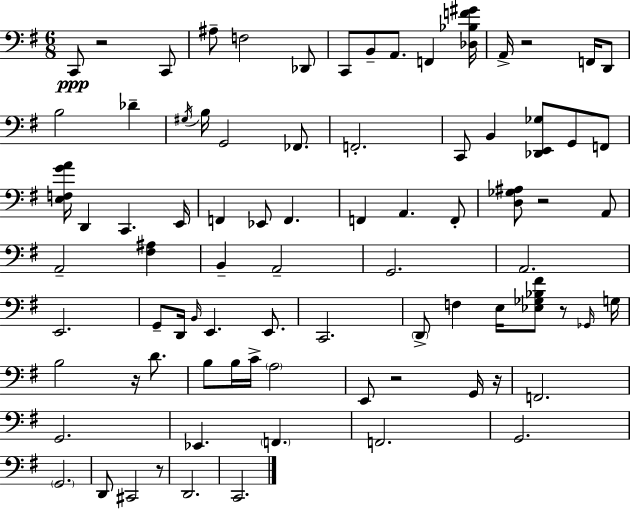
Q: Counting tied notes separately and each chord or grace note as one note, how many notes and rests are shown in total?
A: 83